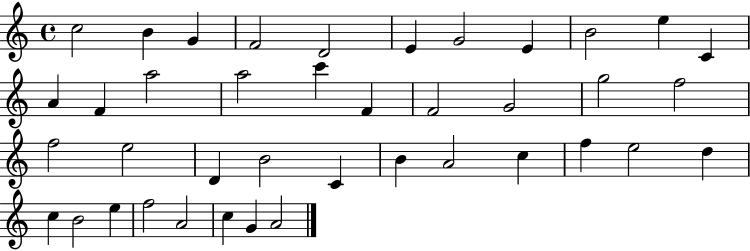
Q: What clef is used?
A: treble